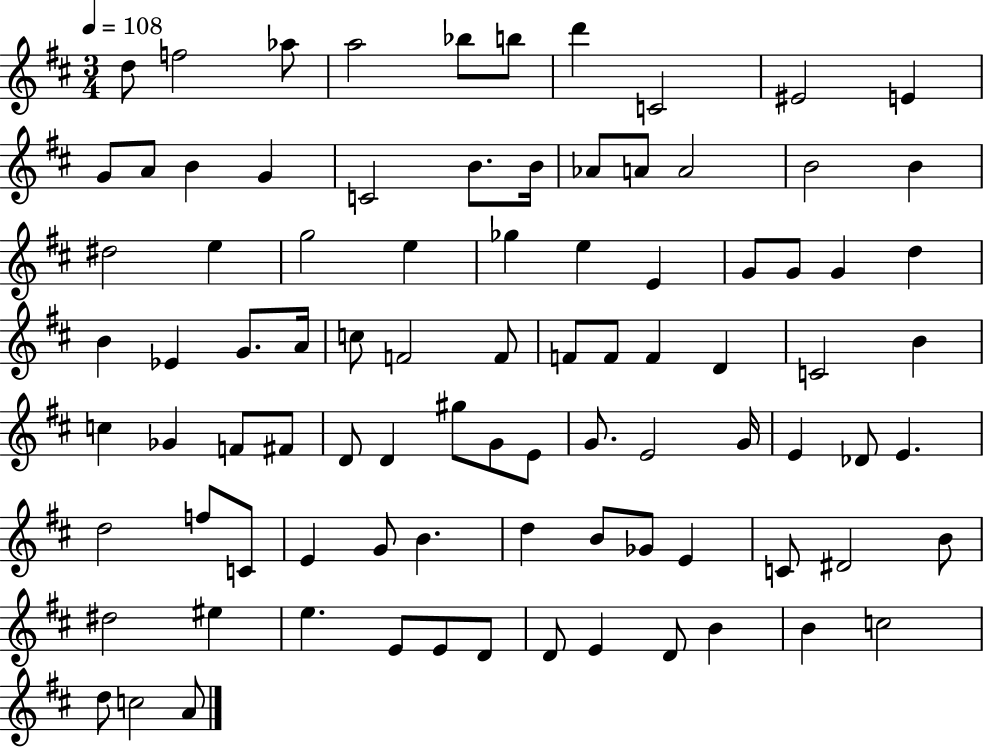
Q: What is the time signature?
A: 3/4